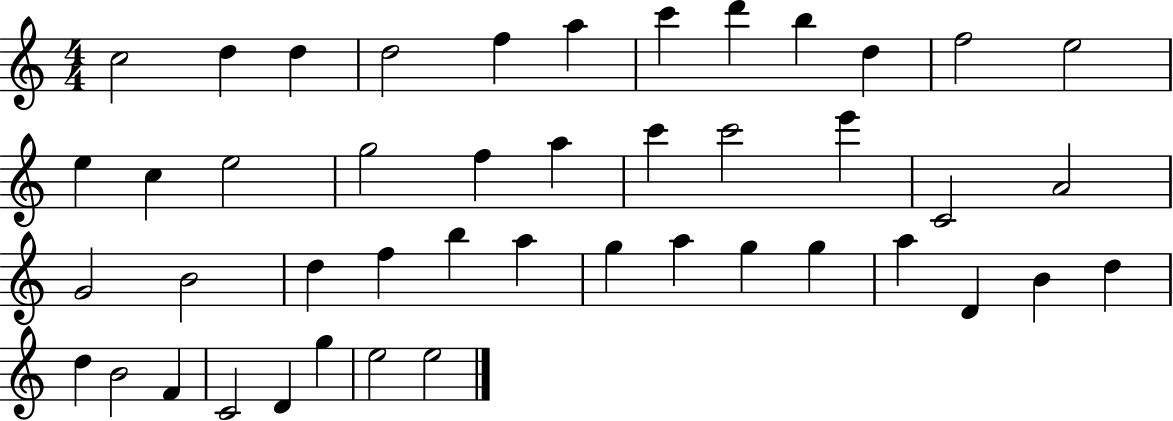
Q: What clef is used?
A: treble